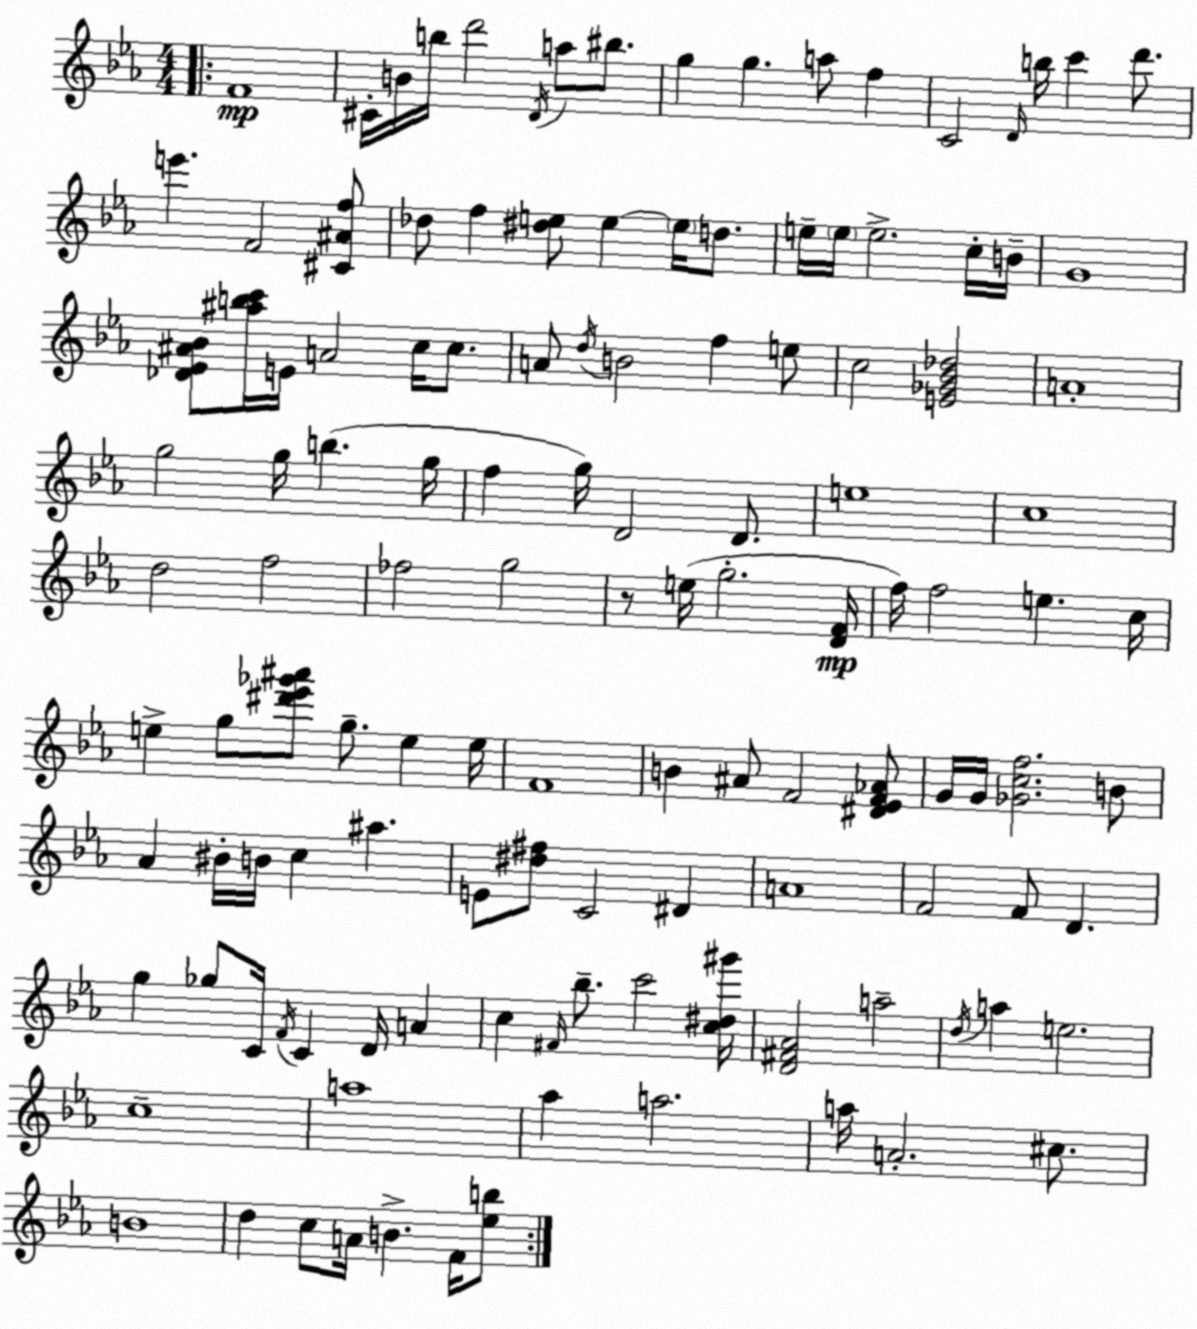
X:1
T:
M:4/4
L:1/8
K:Eb
|: !mp!F8 | .^C/2 =B/2 =b/2 d'4 {/D/2} =a ^b3/2 | g2 g3 =a f2 | C4 {D/2} =b/2 c'2 d'3/2 |
=e'3 F4 [^C^Af] | _d f2 [^d=e] =e2- =e/2 =d3/2 | !tenuto!=e/2 =e/2 !accent!=e6 .c/2 !tenuto!=B/2 | G8 |
[_DE^AB] [^a=bc']/2 =E/2 =A4 c/2 c3/2 | =A {/d/2} =B4 f2 =e | c4 [=E_GB_d]4 | .=A8 |
g4 g/2 (=b3 g/2 | f2 g/2) D4 D3/2 | =e8 | c8 |
d4 f4 | _f4 g4 | z (=e/2 .g6 !mp![DF]/2 | f/2) f4 =e3 c/2 |
!accent!=e2 g [^d'_e'_g'^a'] !tenuto!=g3/2 =e2 =e/2 | F8 | =B2 ^A F4 [^DEF_A] | G/2 G/2 [_Gcf]6 =B |
A2 .^B/2 =B/2 c2 ^a3 | =E [^d^f] C4 ^D2 | =A8 | F4 F D3 |
g2 _g C/2 {/F/2} C2 D/2 =A2 | c2 {^F/2} !tenuto!b3/2 c'4 [c^d^g']/2 | [D^FA]4 !tenuto!=a4 | {/d/2} =a2 =e6 |
!tenuto!c8 | =a8 | a2 =a6 | =a/2 .=A6 ^c3/2 |
=B8 | d2 c =A/2 !accent!=B3 F/2 [e=b] :|